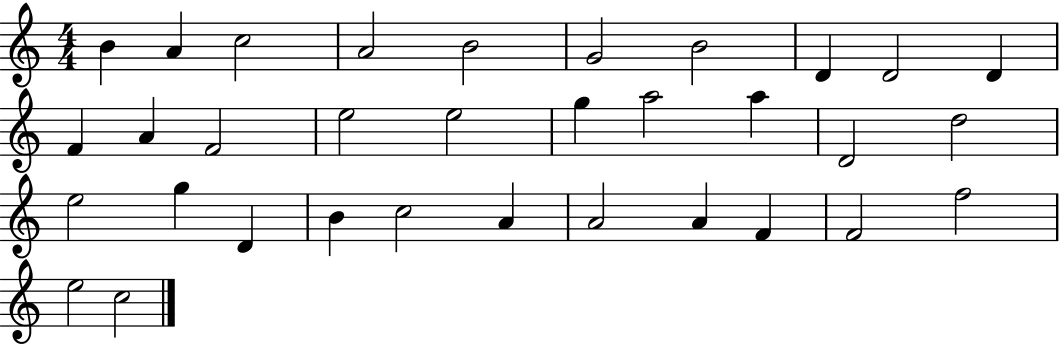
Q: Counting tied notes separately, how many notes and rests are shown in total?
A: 33